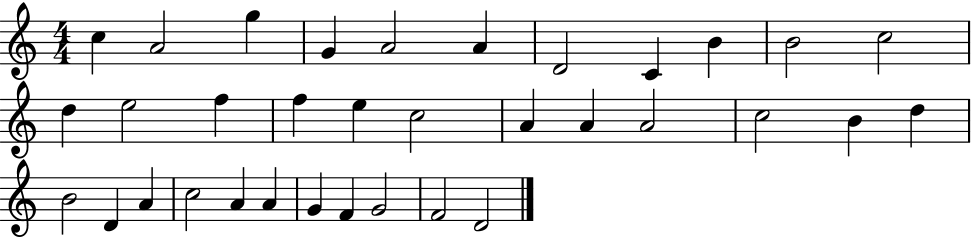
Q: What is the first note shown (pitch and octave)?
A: C5